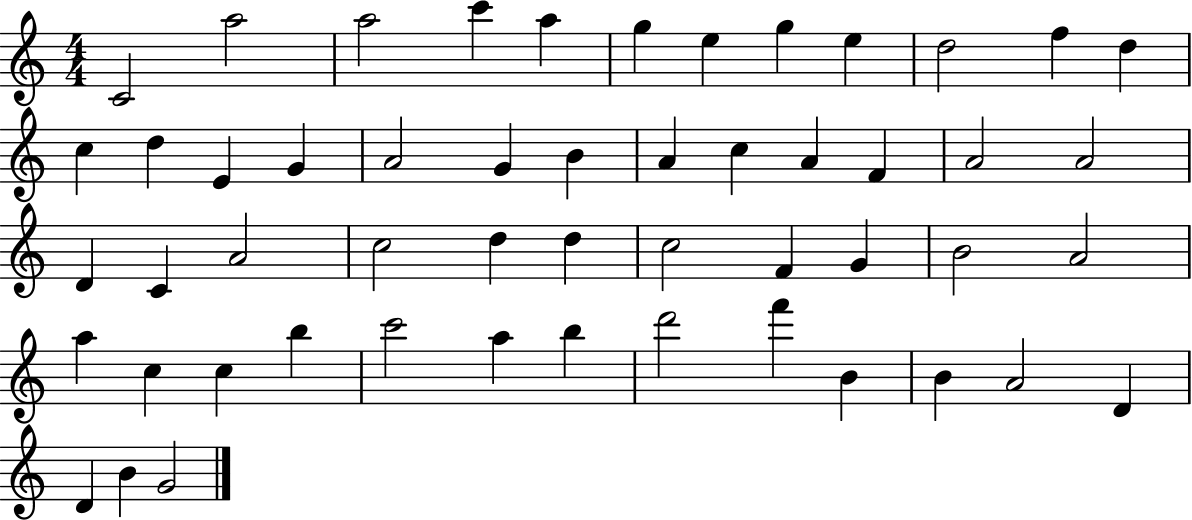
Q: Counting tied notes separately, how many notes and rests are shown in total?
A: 52